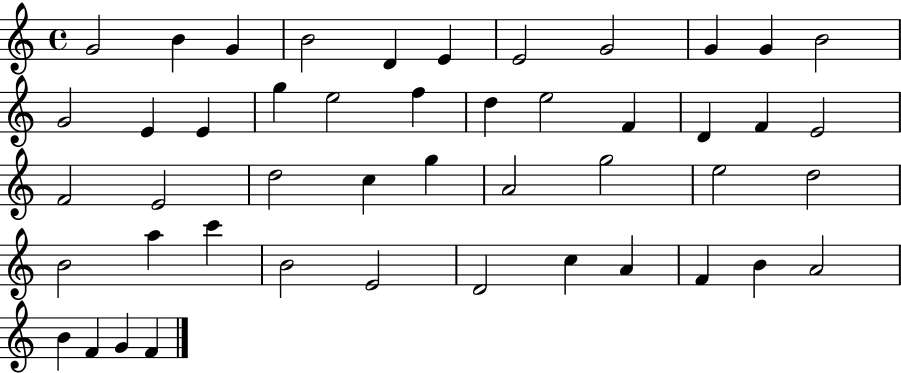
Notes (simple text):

G4/h B4/q G4/q B4/h D4/q E4/q E4/h G4/h G4/q G4/q B4/h G4/h E4/q E4/q G5/q E5/h F5/q D5/q E5/h F4/q D4/q F4/q E4/h F4/h E4/h D5/h C5/q G5/q A4/h G5/h E5/h D5/h B4/h A5/q C6/q B4/h E4/h D4/h C5/q A4/q F4/q B4/q A4/h B4/q F4/q G4/q F4/q